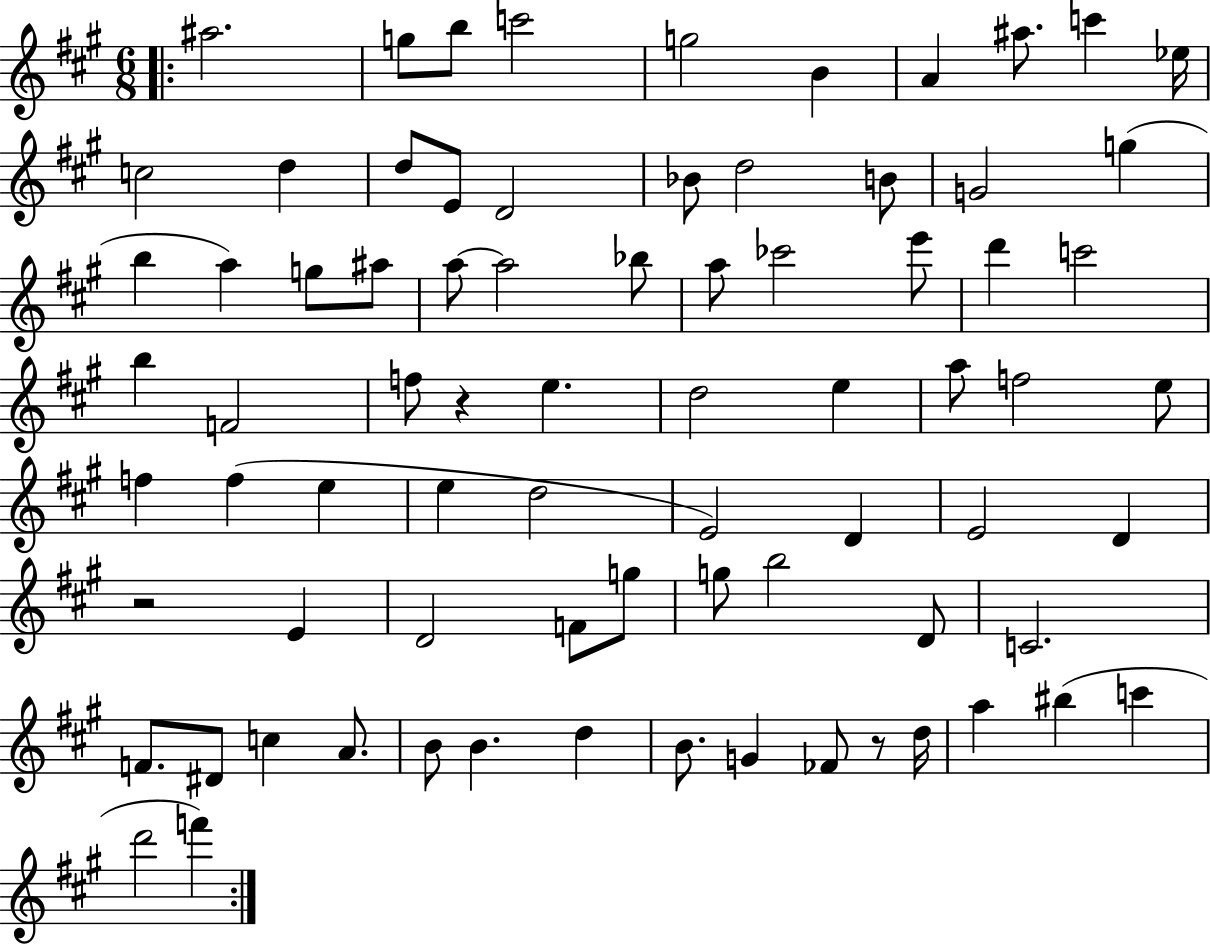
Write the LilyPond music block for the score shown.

{
  \clef treble
  \numericTimeSignature
  \time 6/8
  \key a \major
  \repeat volta 2 { \bar ".|:" ais''2. | g''8 b''8 c'''2 | g''2 b'4 | a'4 ais''8. c'''4 ees''16 | \break c''2 d''4 | d''8 e'8 d'2 | bes'8 d''2 b'8 | g'2 g''4( | \break b''4 a''4) g''8 ais''8 | a''8~ a''2 bes''8 | a''8 ces'''2 e'''8 | d'''4 c'''2 | \break b''4 f'2 | f''8 r4 e''4. | d''2 e''4 | a''8 f''2 e''8 | \break f''4 f''4( e''4 | e''4 d''2 | e'2) d'4 | e'2 d'4 | \break r2 e'4 | d'2 f'8 g''8 | g''8 b''2 d'8 | c'2. | \break f'8. dis'8 c''4 a'8. | b'8 b'4. d''4 | b'8. g'4 fes'8 r8 d''16 | a''4 bis''4( c'''4 | \break d'''2 f'''4) | }
}